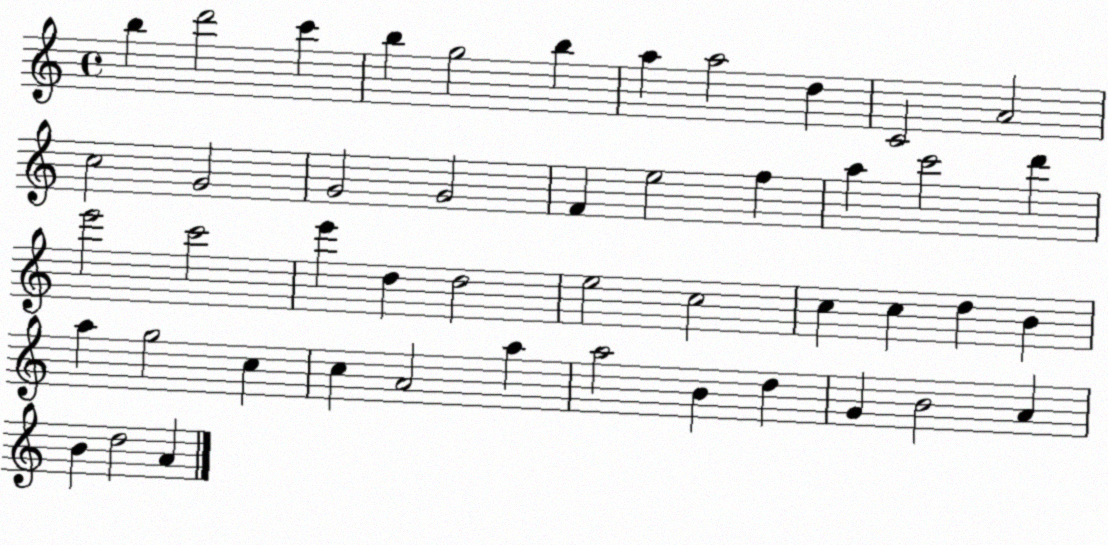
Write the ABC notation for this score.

X:1
T:
M:C
L:1/8
K:C
b2 d'4 c'2 | b2 g4 b2 | a2 a4 d2 | C4 A4 |
c4 G4 | G4 G4 | F2 e4 f2 | a2 c'4 d'2 |
e'4 c'4 | e'2 d2 d4 | e4 c4 | c2 c2 d2 B2 |
a2 g4 c2 | c2 A4 a2 | a4 B2 d2 | G2 B4 A2 |
B2 d4 A2 |]